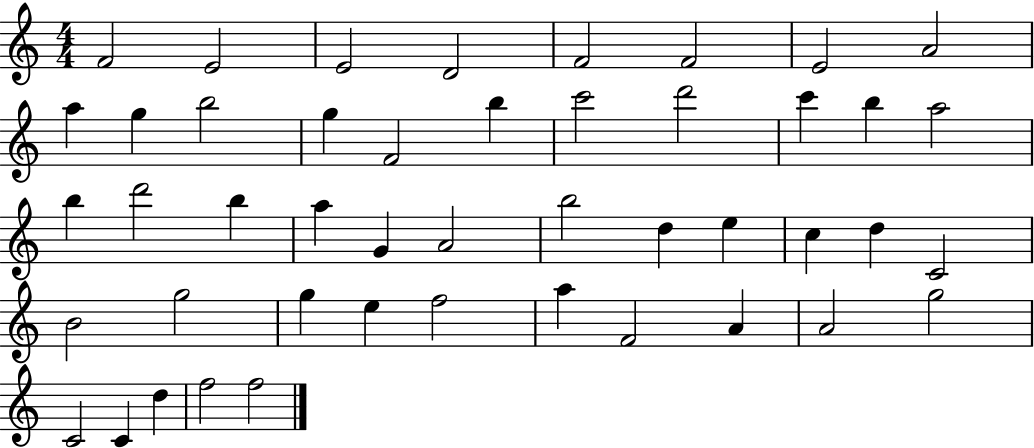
F4/h E4/h E4/h D4/h F4/h F4/h E4/h A4/h A5/q G5/q B5/h G5/q F4/h B5/q C6/h D6/h C6/q B5/q A5/h B5/q D6/h B5/q A5/q G4/q A4/h B5/h D5/q E5/q C5/q D5/q C4/h B4/h G5/h G5/q E5/q F5/h A5/q F4/h A4/q A4/h G5/h C4/h C4/q D5/q F5/h F5/h